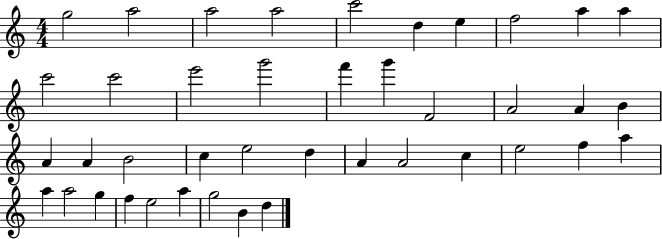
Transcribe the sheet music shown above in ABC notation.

X:1
T:
M:4/4
L:1/8
K:C
g4 a4 | a4 a4 | c'4 d2 e2 | f4 a2 a2 |
c'4 c'4 | e'4 g'4 | f'2 g'2 F4 | A4 A2 B2 |
A2 A2 B4 | c2 e4 d2 | A2 A4 c2 | e4 f2 a2 |
a2 a4 g2 | f2 e4 a2 | g4 B2 d2 |]